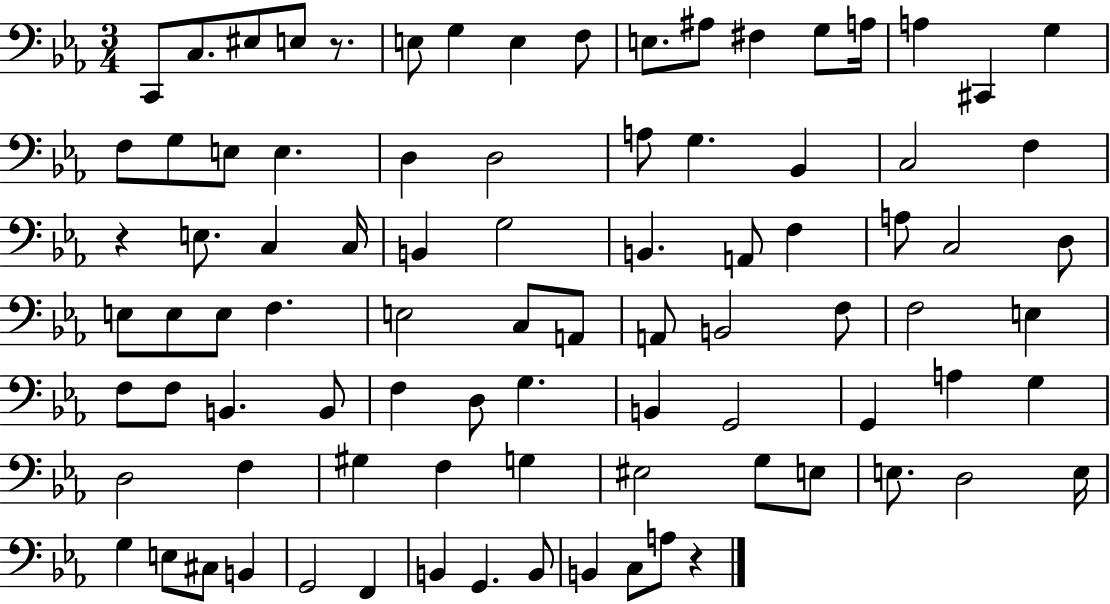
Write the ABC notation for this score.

X:1
T:
M:3/4
L:1/8
K:Eb clef=bass
C,, C,3/2 ^E, =E, z3/2 | =E, G,2 =E,2 F, | =E,3/2 ^A, ^F,2 G, =A,/2 | =A,2 ^C,,2 G,2 |
F, G, =E, =E,3 | D,2 D,4 | =A, G,3 B,,2 | C,4 F,2 |
z2 =E,3/2 C,2 C,/2 | =B,,2 G,4 | =B,,3 =A,, F,2 | =A, C,4 D, |
=E, =E, =E, F,3 | =E,4 C, =A,, | =A,, =B,,4 F, | F,4 =E,2 |
F, F, =B,,3 =B,, | F,2 D, G,3 | =B,,2 G,,4 | G,,2 =A,2 G,2 |
D,4 F,2 | ^G,2 F,2 =G,2 | ^E,4 G, =E, | =E,3/2 D,4 =E,/2 |
G,2 =E, ^C, =B,,2 | G,,4 F,,2 | =B,,2 G,,3 =B,, | =B,,2 C, =A, z2 |]